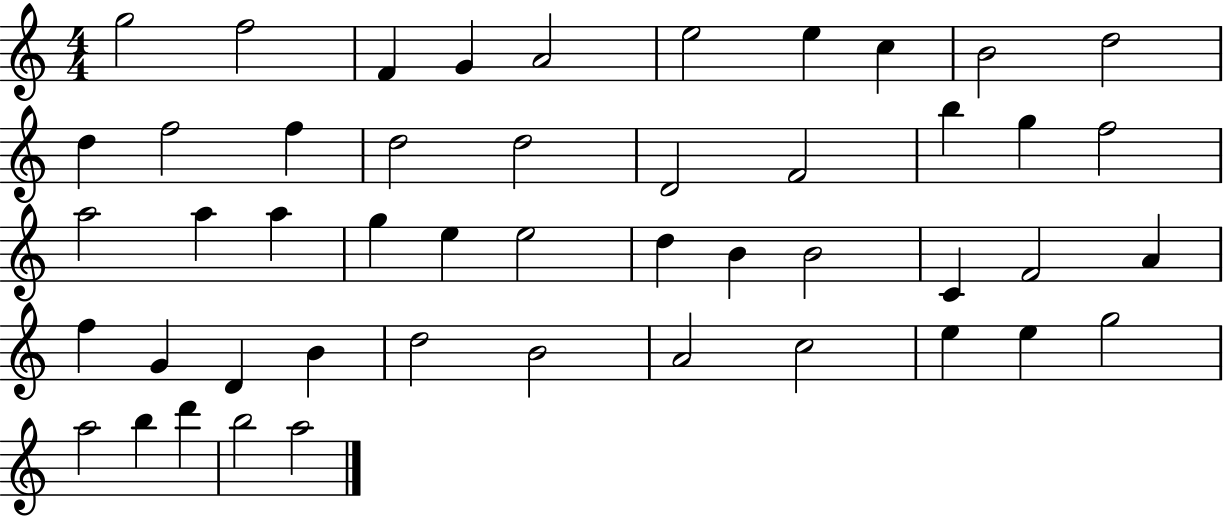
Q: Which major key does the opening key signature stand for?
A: C major